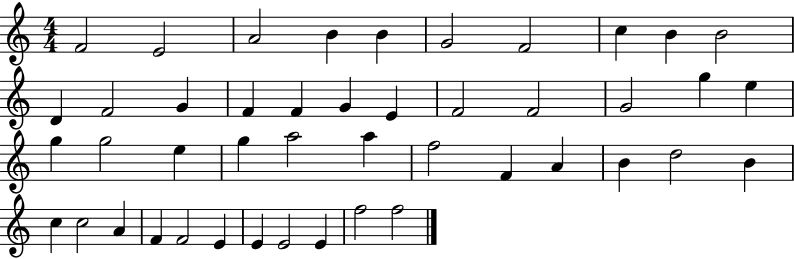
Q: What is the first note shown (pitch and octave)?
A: F4